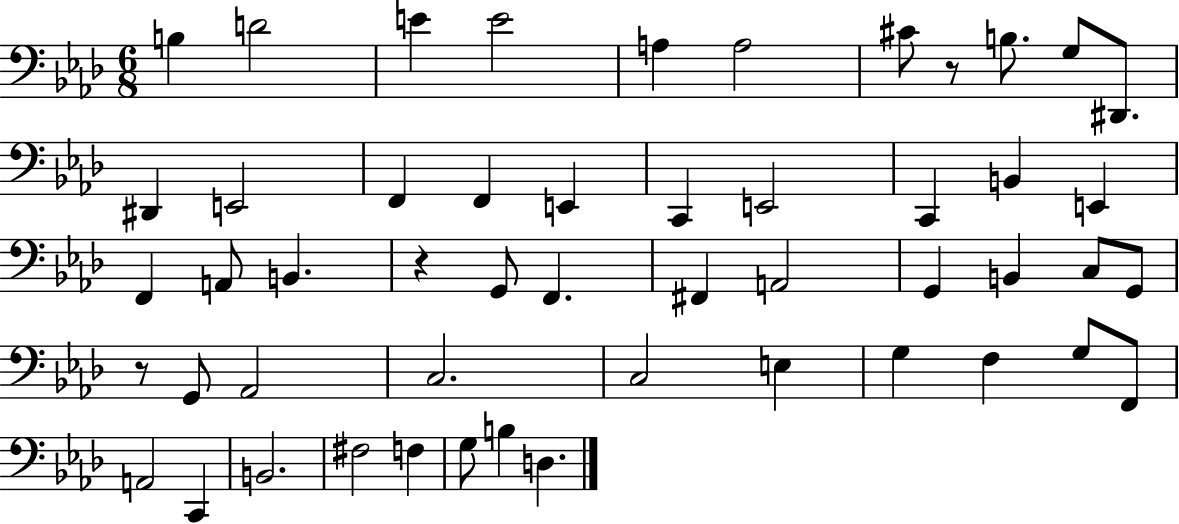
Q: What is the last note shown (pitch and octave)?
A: D3